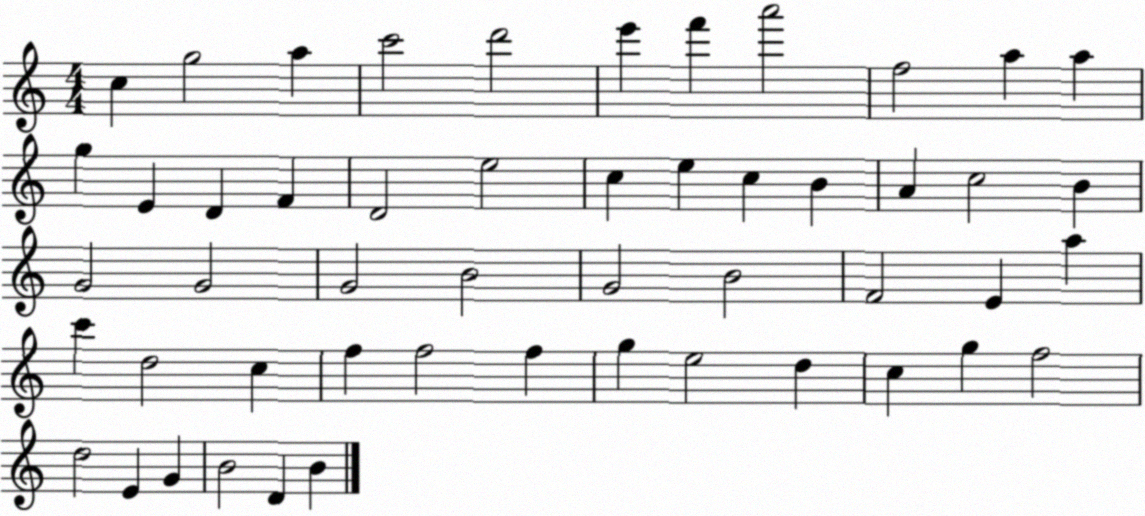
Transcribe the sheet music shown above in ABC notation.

X:1
T:
M:4/4
L:1/8
K:C
c2 g4 a2 | c'4 d'4 | e'2 f'2 a'4 | f4 a2 a2 |
g2 E2 D2 F2 | D4 e4 | c2 e2 c2 B2 | A2 c4 B2 |
G4 G4 | G4 B4 | G4 B4 | F4 E2 a2 |
c'2 d4 c2 | f2 f4 f2 | g2 e4 d2 | c2 g2 f4 |
d4 E2 G2 | B4 D2 B2 |]